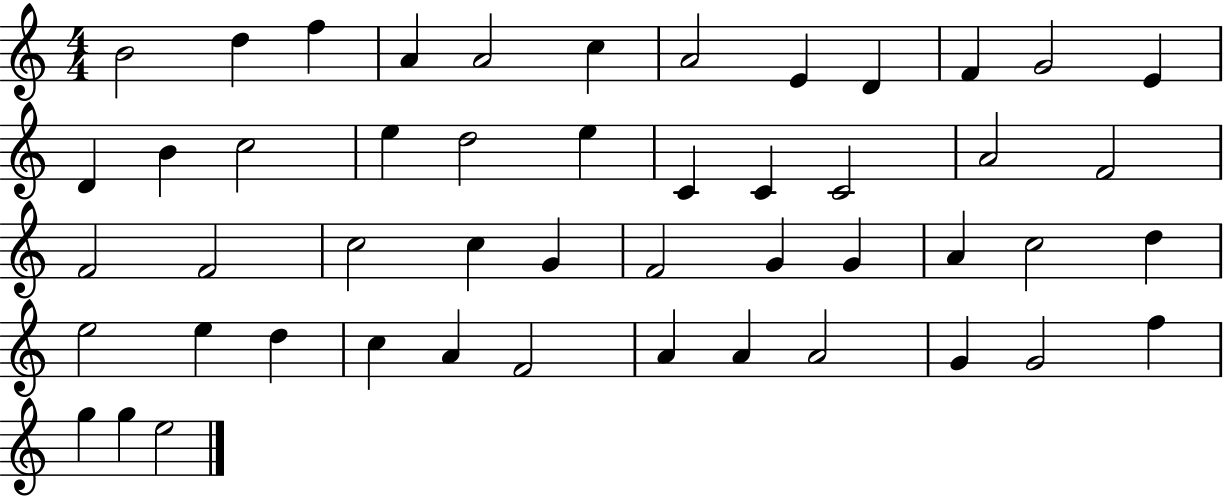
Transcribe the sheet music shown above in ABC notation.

X:1
T:
M:4/4
L:1/8
K:C
B4 d2 f2 | A2 A4 c2 | A4 E2 D2 | F2 G4 E2 |
D2 B2 c4 | e2 d4 e2 | C2 C2 C4 | A4 F4 |
F4 F4 | c4 c2 G2 | F4 G2 G2 | A2 c4 d2 |
e4 e2 d2 | c2 A2 F4 | A2 A2 A4 | G2 G4 f2 |
g2 g2 e4 |]